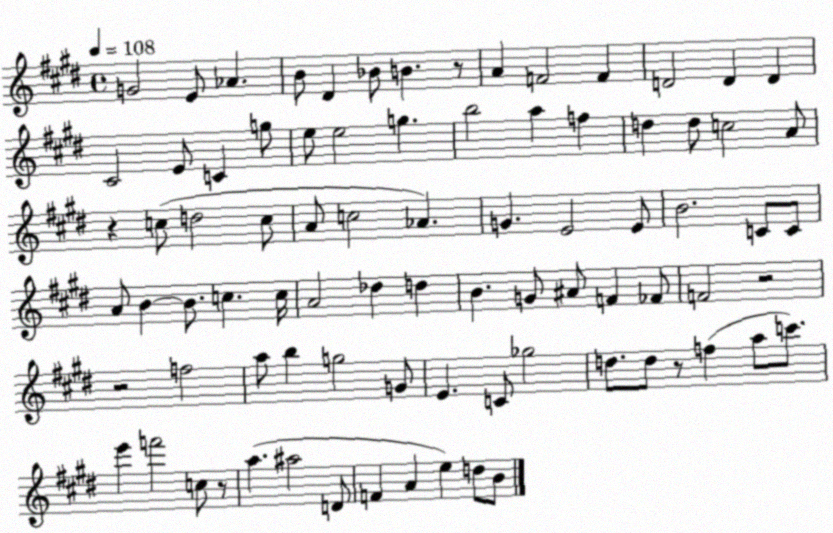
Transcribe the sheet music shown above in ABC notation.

X:1
T:
M:C
L:1/8
Q:1/4=108
K:E
=G4 E _A3 | B D2 _B =B3 z | A2 =F4 =F2 | =D4 =D2 =D2 |
C4 E =C2 =g | e e4 =g3 | b4 a2 =f2 | =d2 =d =c4 A |
z2 (=c =d4 =c | A =c4 _A3) | =G3 E4 E | B6 =C =C |
A B2- B3/2 =c3 =c/2 | A4 _d2 =d2 | B3 =G ^A =F2 _F | =F4 z4 |
z4 =f4 | a b2 =g4 =G | E3 =C _g4 | =d3/2 =d z (=f2 a =c'3/2) |
e'2 =f'4 =c z | (a3 ^a4 =D | =F2 A2 e2) =d B |]